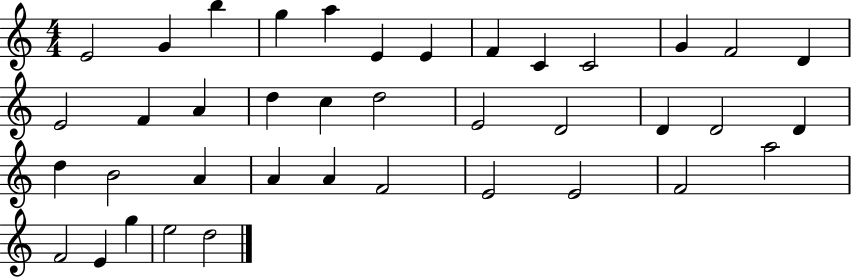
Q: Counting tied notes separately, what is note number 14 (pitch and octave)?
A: E4